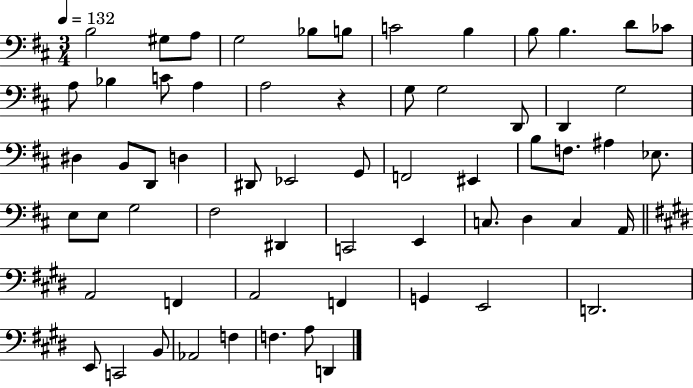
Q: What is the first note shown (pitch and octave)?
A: B3